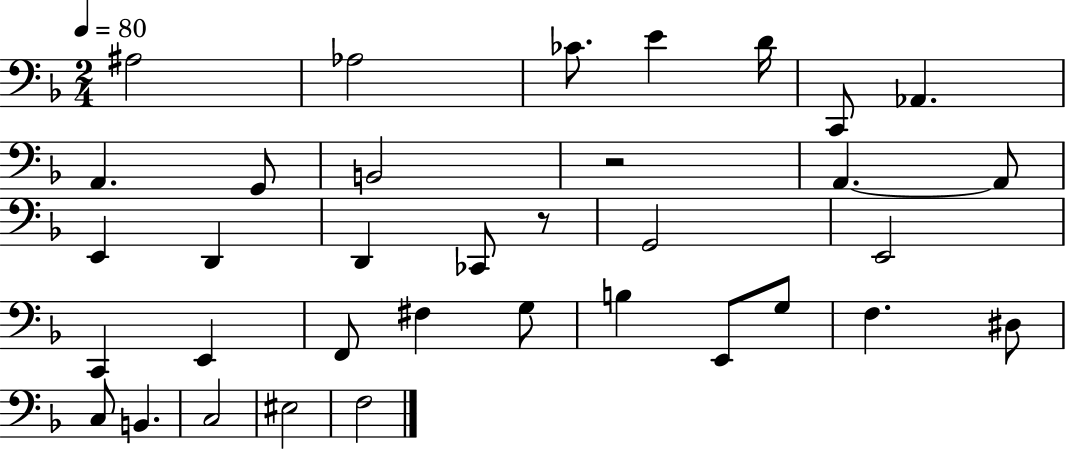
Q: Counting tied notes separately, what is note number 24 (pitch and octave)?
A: B3